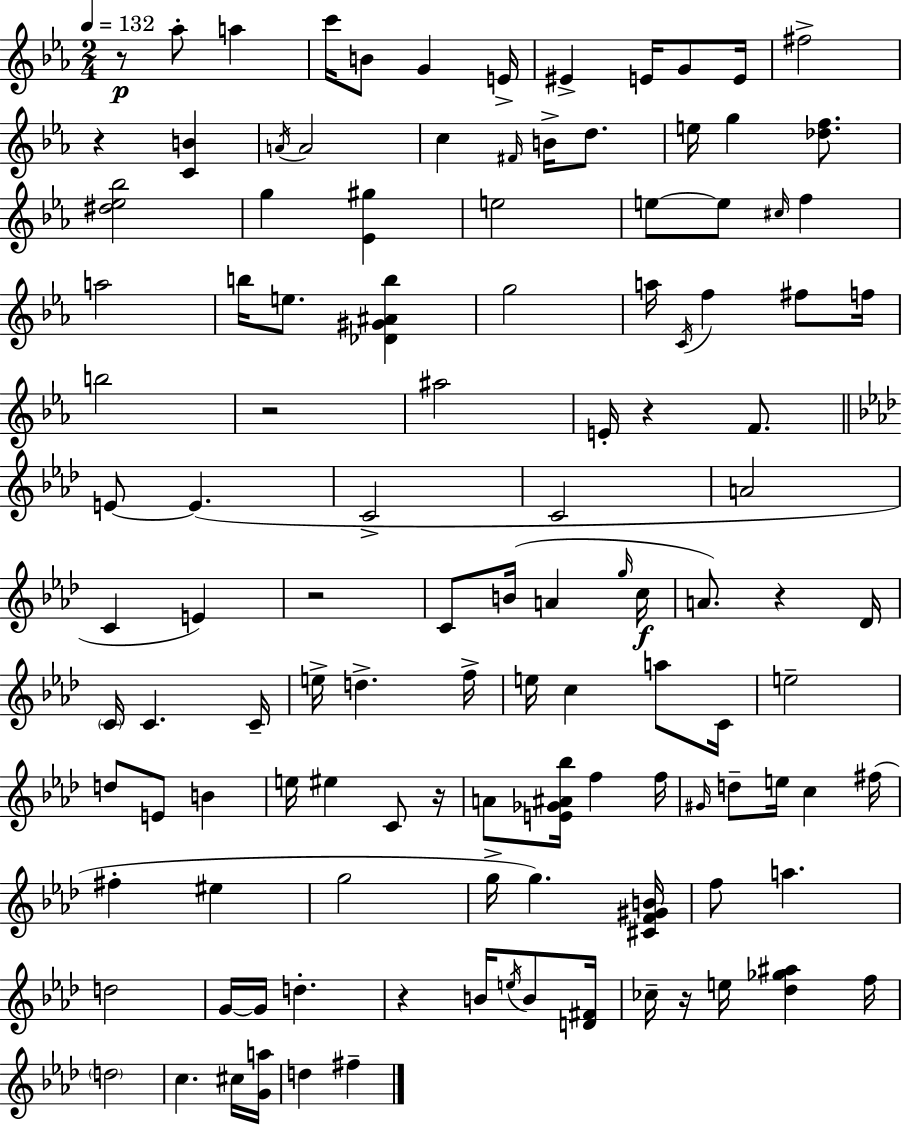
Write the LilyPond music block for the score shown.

{
  \clef treble
  \numericTimeSignature
  \time 2/4
  \key c \minor
  \tempo 4 = 132
  r8\p aes''8-. a''4 | c'''16 b'8 g'4 e'16-> | eis'4-> e'16 g'8 e'16 | fis''2-> | \break r4 <c' b'>4 | \acciaccatura { a'16 } a'2 | c''4 \grace { fis'16 } b'16-> d''8. | e''16 g''4 <des'' f''>8. | \break <dis'' ees'' bes''>2 | g''4 <ees' gis''>4 | e''2 | e''8~ e''8 \grace { cis''16 } f''4 | \break a''2 | b''16 e''8. <des' gis' ais' b''>4 | g''2 | a''16 \acciaccatura { c'16 } f''4 fis''8 f''16 | \break b''2 | r2 | ais''2 | e'16-. r4 f'8. | \break \bar "||" \break \key aes \major e'8~ e'4.( | c'2-> | c'2 | a'2 | \break c'4 e'4) | r2 | c'8 b'16( a'4 \grace { g''16 } c''16\f | a'8.) r4 des'16 | \break \parenthesize c'16 c'4. c'16-- | e''16-> d''4.-> f''16-> | e''16 c''4 a''8 c'16 | e''2-- | \break d''8 e'8 b'4 | e''16 eis''4 c'8 r16 | a'8 <e' ges' ais' bes''>16 f''4 f''16 | \grace { gis'16 } d''8-- e''16 c''4 fis''16( | \break fis''4-. eis''4 | g''2 | g''16-> g''4.) <cis' f' gis' b'>16 | f''8 a''4. | \break d''2 | g'16~ g'16 d''4.-. | r4 b'16 \acciaccatura { e''16 } b'8 <d' fis'>16 | ces''16-- r16 e''16 <des'' ges'' ais''>4 f''16 | \break \parenthesize d''2 | c''4. cis''16 <g' a''>16 | d''4 fis''4-- | \bar "|."
}